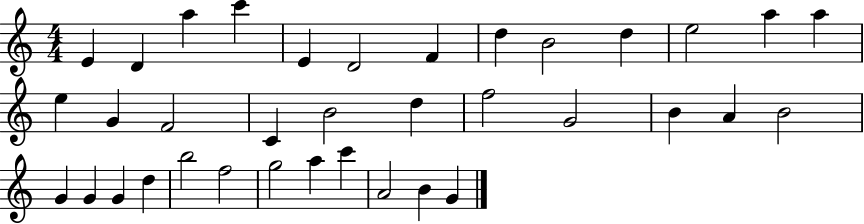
X:1
T:
M:4/4
L:1/8
K:C
E2 D2 a2 c'2 | E2 D4 F2 | d2 B4 d2 | e4 a2 a2 |
e2 G2 F4 | C2 B4 d2 | f4 G4 | B2 A2 B4 |
G2 G2 G2 d2 | b4 f4 | g4 a2 c'2 | A4 B2 G2 |]